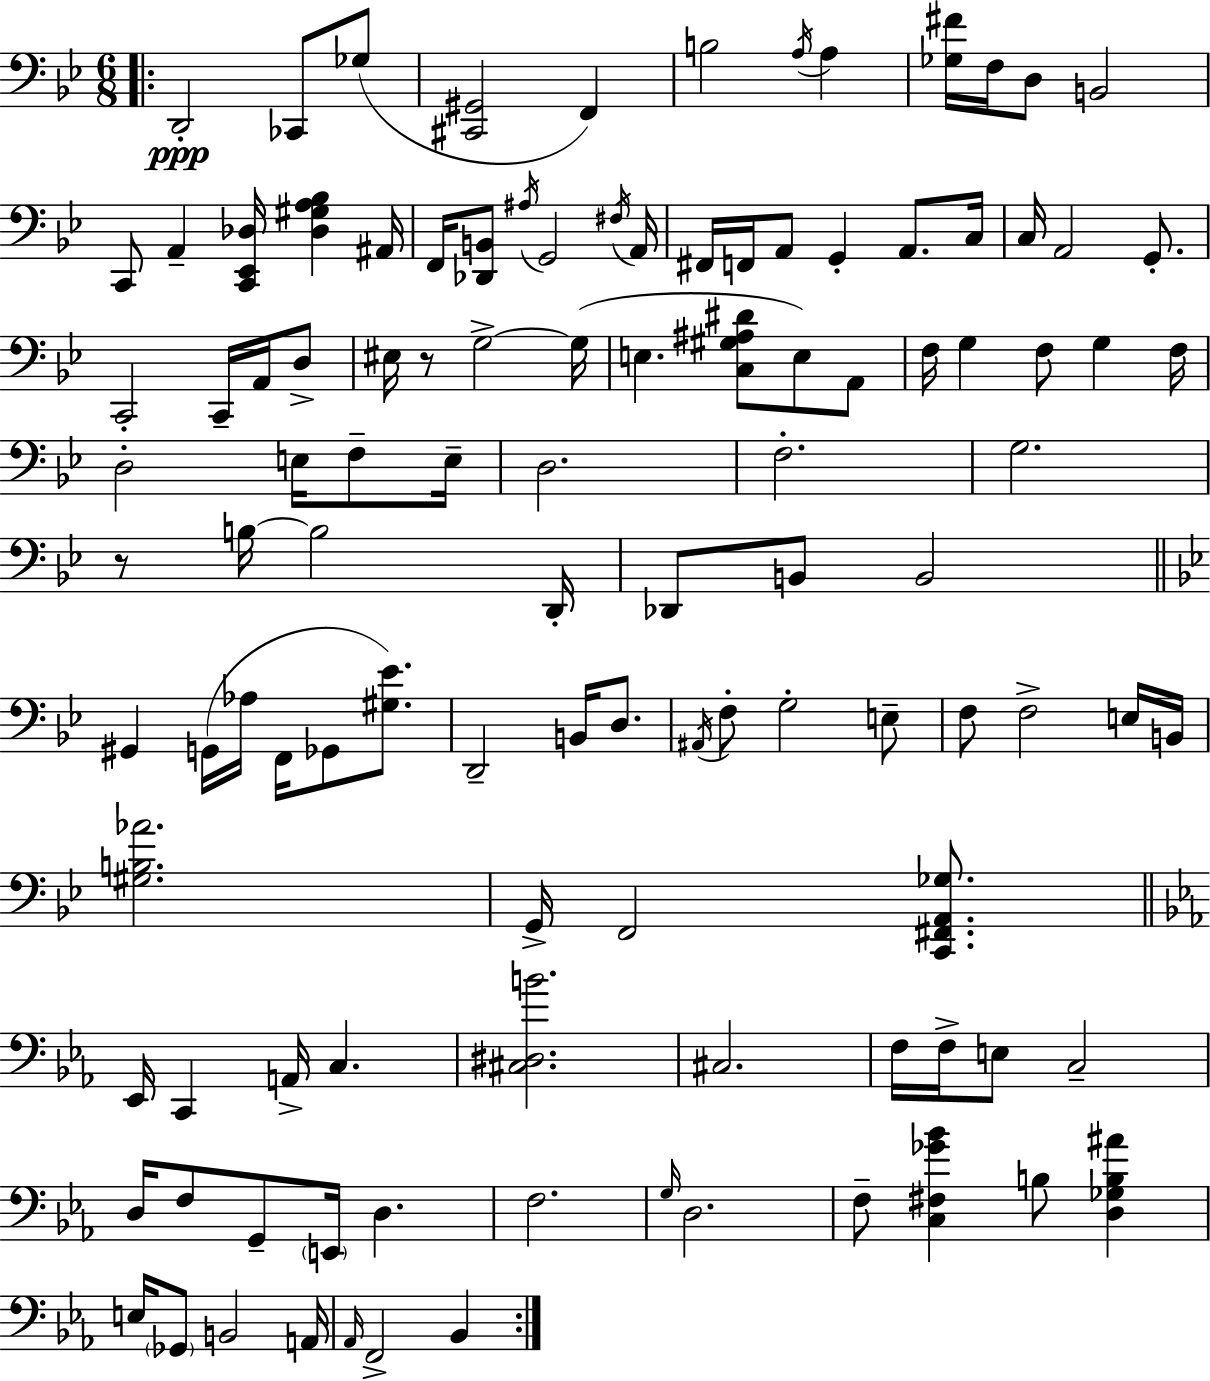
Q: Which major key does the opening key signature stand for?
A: Bb major